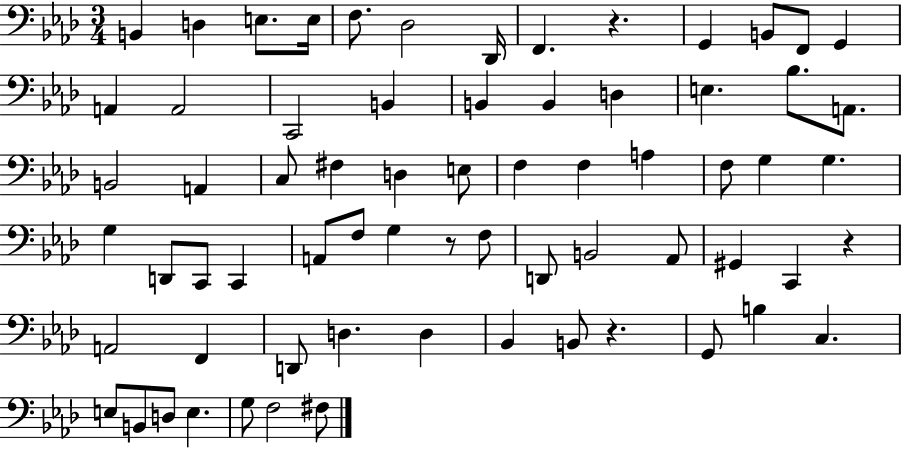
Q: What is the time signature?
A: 3/4